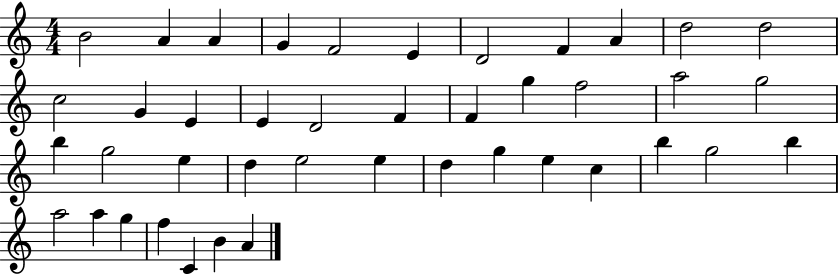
B4/h A4/q A4/q G4/q F4/h E4/q D4/h F4/q A4/q D5/h D5/h C5/h G4/q E4/q E4/q D4/h F4/q F4/q G5/q F5/h A5/h G5/h B5/q G5/h E5/q D5/q E5/h E5/q D5/q G5/q E5/q C5/q B5/q G5/h B5/q A5/h A5/q G5/q F5/q C4/q B4/q A4/q